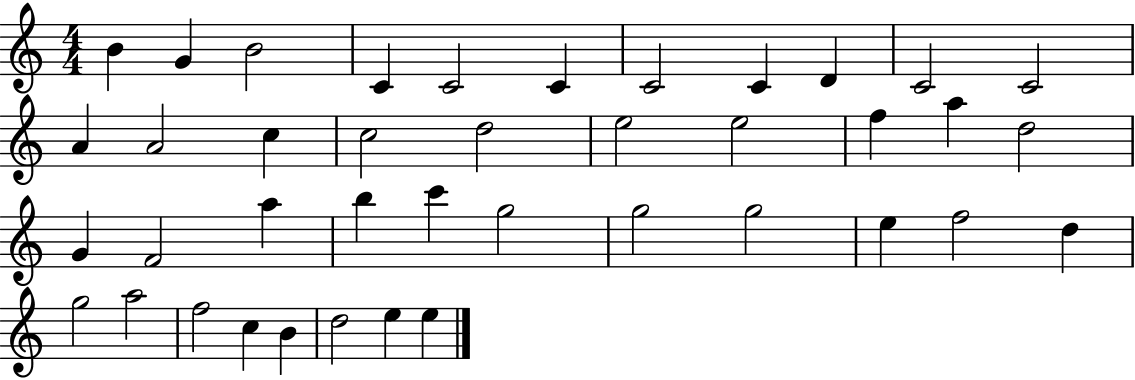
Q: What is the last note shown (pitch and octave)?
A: E5